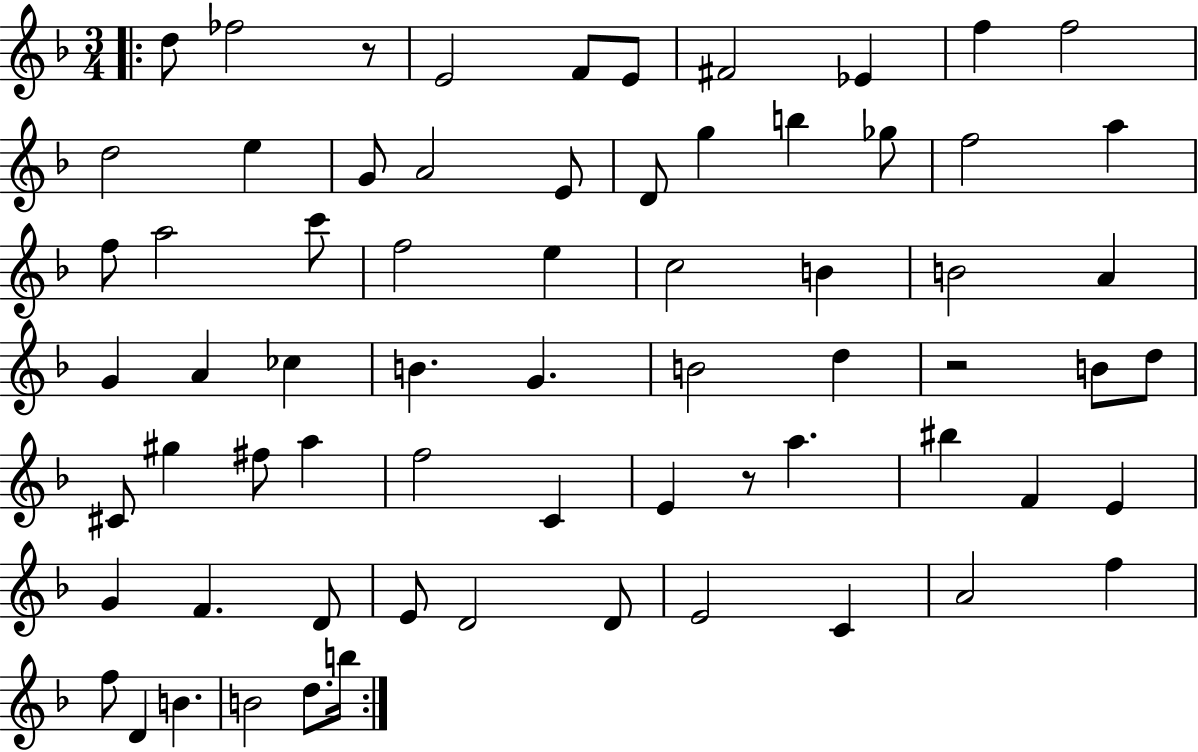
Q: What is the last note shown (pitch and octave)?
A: B5